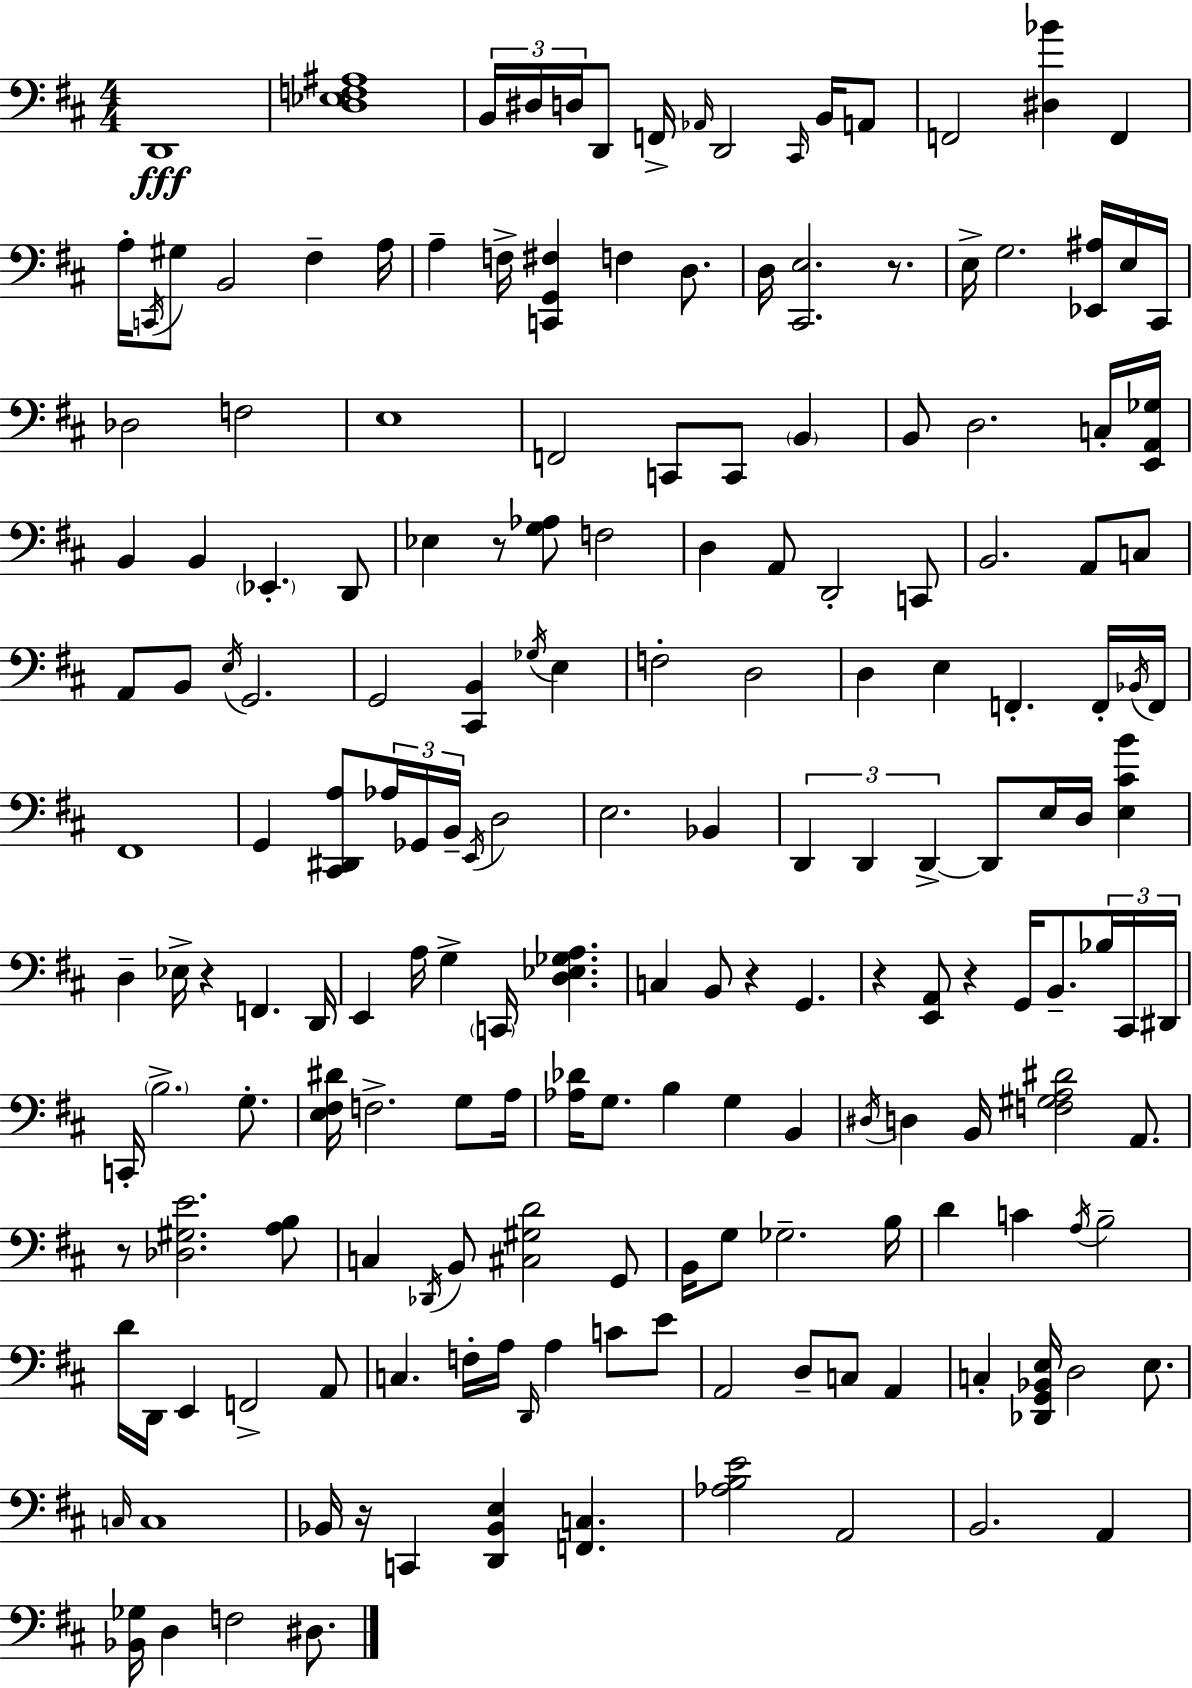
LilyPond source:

{
  \clef bass
  \numericTimeSignature
  \time 4/4
  \key d \major
  d,1\fff | <d ees f ais>1 | \tuplet 3/2 { b,16 dis16 d16 } d,8 f,16-> \grace { aes,16 } d,2 \grace { cis,16 } b,16 a,8 | f,2 <dis bes'>4 f,4 | \break a16-. \acciaccatura { c,16 } gis8 b,2 fis4-- a16 | a4-- f16-> <c, g, fis>4 f4 d8. | d16 <cis, e>2. r8. | e16-> g2. <ees, ais>16 e16 cis,16 | \break des2 f2 | e1 | f,2 c,8 c,8 \parenthesize b,4 | b,8 d2. c16-. <e, a, ges>16 | \break b,4 b,4 \parenthesize ees,4.-. d,8 | ees4 r8 <g aes>8 f2 | d4 a,8 d,2-. c,8 | b,2. a,8 c8 | \break a,8 b,8 \acciaccatura { e16 } g,2. | g,2 <cis, b,>4 \acciaccatura { ges16 } e4 | f2-. d2 | d4 e4 f,4.-. f,16-. \acciaccatura { bes,16 } f,16 | \break fis,1 | g,4 <cis, dis, a>8 \tuplet 3/2 { aes16 ges,16 b,16-- } \acciaccatura { e,16 } d2 | e2. bes,4 | \tuplet 3/2 { d,4 d,4 d,4->~ } d,8 e16 d16 <e cis' b'>4 | \break d4-- ees16-> r4 f,4. d,16 | e,4 a16 g4-> \parenthesize c,16 <d ees ges a>4. | c4 b,8 r4 g,4. | r4 <e, a,>8 r4 g,16 b,8.-- \tuplet 3/2 { bes16 cis,16 dis,16 } | \break c,16-. \parenthesize b2.-> g8.-. | <e fis dis'>16 f2.-> g8 a16 | <aes des'>16 g8. b4 g4 b,4 | \acciaccatura { dis16 } d4 b,16 <f gis a dis'>2 a,8. | \break r8 <des gis e'>2. <a b>8 | c4 \acciaccatura { des,16 } b,8 <cis gis d'>2 g,8 | b,16 g8 ges2.-- b16 | d'4 c'4 \acciaccatura { a16 } b2-- | \break d'16 d,16 e,4 f,2-> a,8 | c4. f16-. a16 \grace { d,16 } a4 c'8 e'8 | a,2 d8-- c8 a,4 | c4-. <des, g, bes, e>16 d2 e8. | \break \grace { c16 } c1 | bes,16 r16 c,4 <d, bes, e>4 <f, c>4. | <aes b e'>2 a,2 | b,2. a,4 | \break <bes, ges>16 d4 f2 dis8. | \bar "|."
}